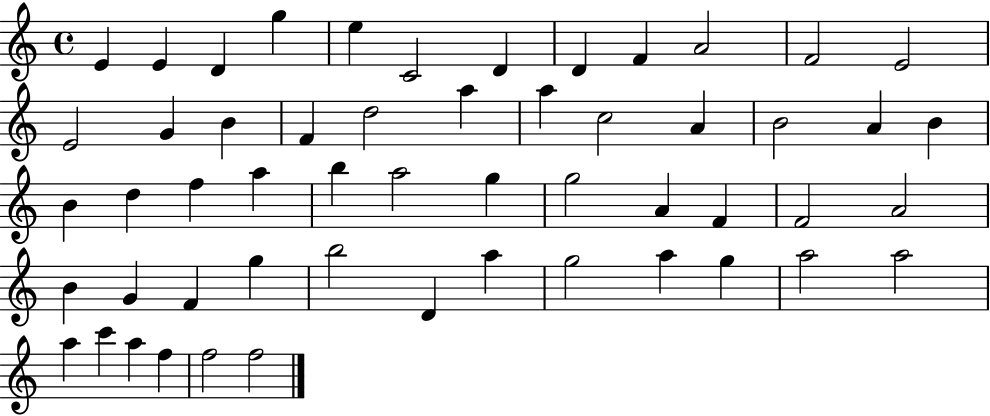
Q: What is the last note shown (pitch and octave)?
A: F5